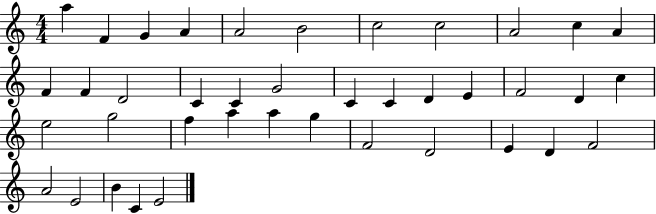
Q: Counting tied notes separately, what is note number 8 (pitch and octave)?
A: C5